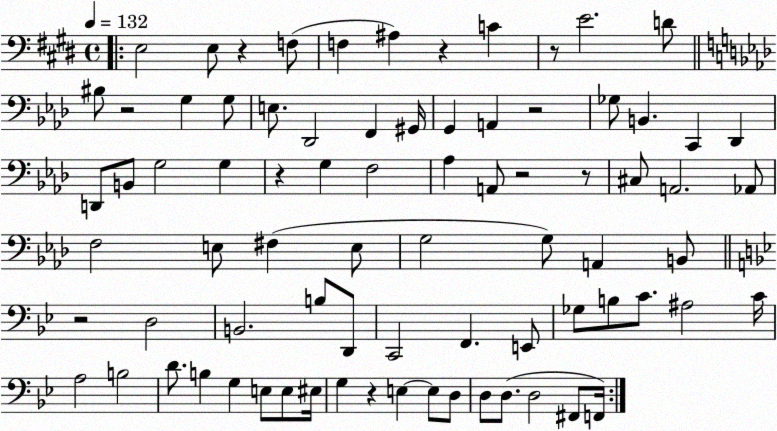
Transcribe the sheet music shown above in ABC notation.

X:1
T:
M:C
L:1/8
Q:1/4=132
K:E clef=bass
|: E,4 E, z2 (=F, | =F,2 ^A,2) z2 =C2 | z E6 =D ||
K:Fm clef=bass
^B, z4 G,2 G, | =E,3/2 D,,4 F,,2 ^G,,/2 | G,,2 =A,,2 z4 | _G, =B,,3 C,,2 D,,2 |
=D,, =B,, G,4 G,2 | z2 G,2 F,4 | A,2 =A,, z4 z | ^C, =A,,6 _A,, |
F,4 =E, (^F,2 =E, | G,4 G,) =A,,2 =B,, ||
K:Bb clef=bass
z4 D,4 | =B,,6 =B, D,, | C,,4 F,,3 =E,, | _G, =B, C3/2 ^A,4 C/2 |
A,4 =B,4 | D3/2 =B,2 G,2 =E, =E, ^E,/2 | G,2 z2 =E,2- =E, D, | D, (D,3/2 D,4 ^F,, =F,,/2) :|